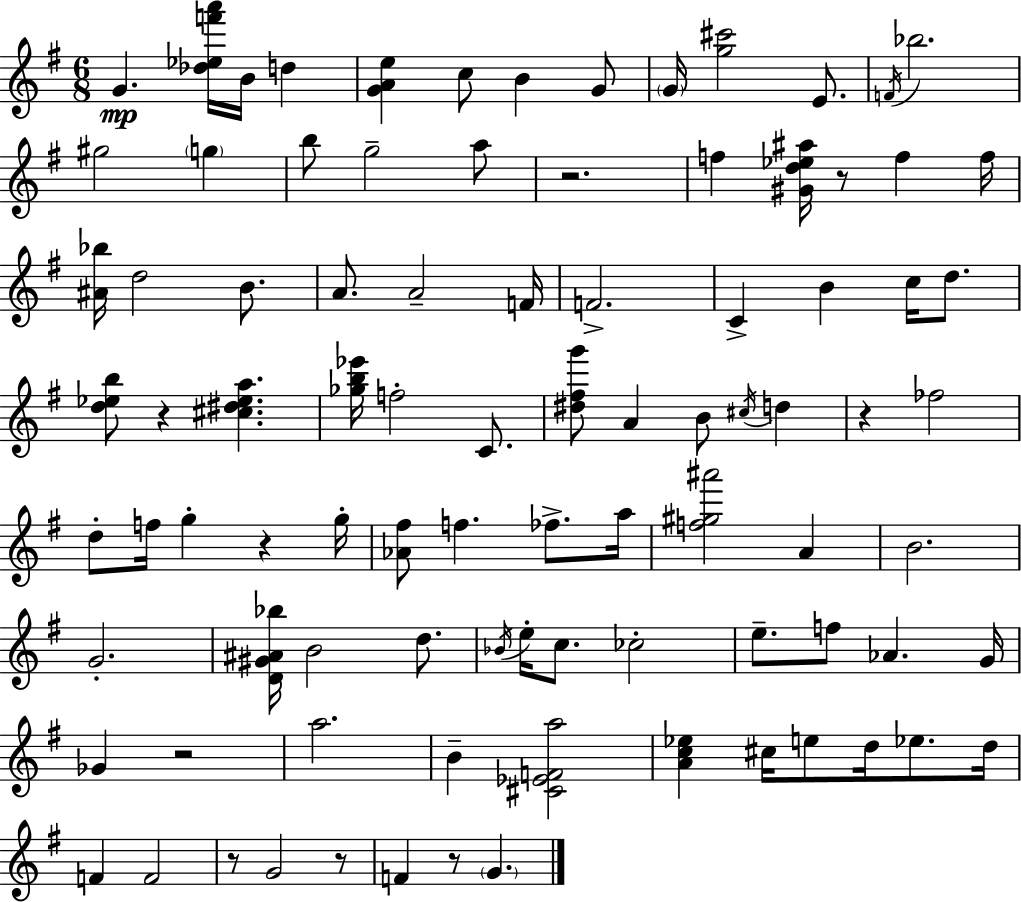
G4/q. [Db5,Eb5,F6,A6]/s B4/s D5/q [G4,A4,E5]/q C5/e B4/q G4/e G4/s [G5,C#6]/h E4/e. {F4/s} Bb5/h. G#5/h G5/q B5/e G5/h A5/e R/h. F5/q [G#4,D5,Eb5,A#5]/s R/e F5/q F5/s [A#4,Bb5]/s D5/h B4/e. A4/e. A4/h F4/s F4/h. C4/q B4/q C5/s D5/e. [D5,Eb5,B5]/e R/q [C#5,D#5,Eb5,A5]/q. [Gb5,B5,Eb6]/s F5/h C4/e. [D#5,F#5,G6]/e A4/q B4/e {C#5/s} D5/q R/q Fb5/h D5/e F5/s G5/q R/q G5/s [Ab4,F#5]/e F5/q. Fb5/e. A5/s [F5,G#5,A#6]/h A4/q B4/h. G4/h. [D4,G#4,A#4,Bb5]/s B4/h D5/e. {Bb4/s} E5/s C5/e. Cb5/h E5/e. F5/e Ab4/q. G4/s Gb4/q R/h A5/h. B4/q [C#4,Eb4,F4,A5]/h [A4,C5,Eb5]/q C#5/s E5/e D5/s Eb5/e. D5/s F4/q F4/h R/e G4/h R/e F4/q R/e G4/q.